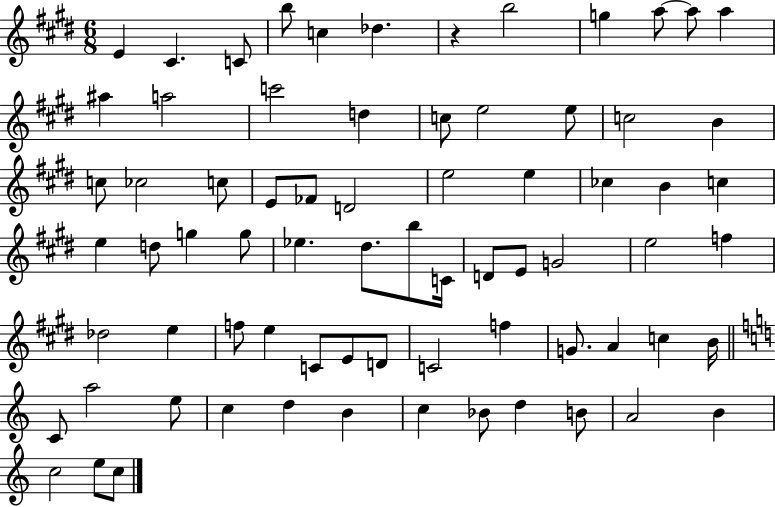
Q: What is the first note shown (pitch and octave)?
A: E4